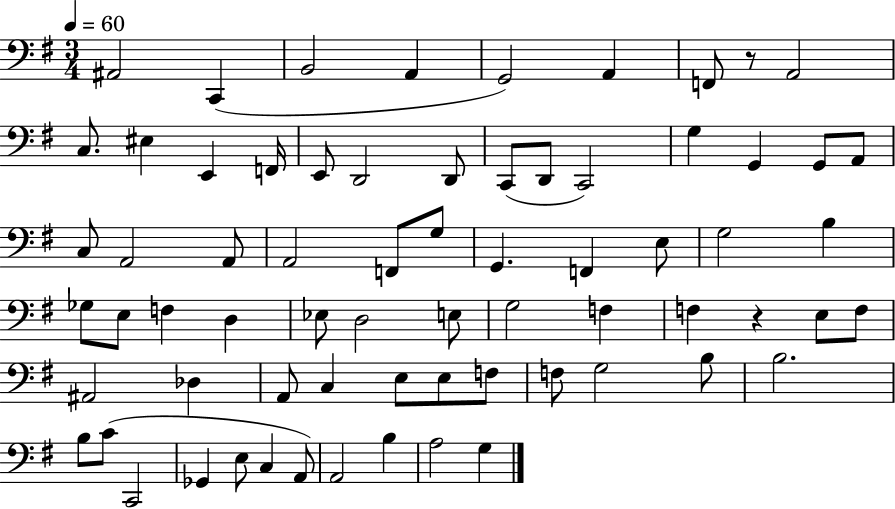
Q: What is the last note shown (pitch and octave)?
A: G3